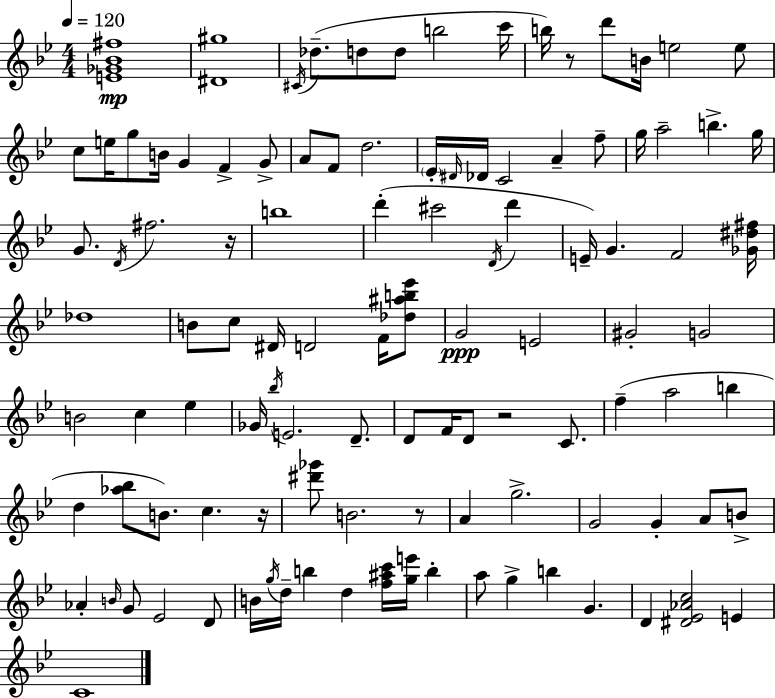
[E4,Gb4,Bb4,F#5]/w [D#4,G#5]/w {C#4/s} Db5/e. D5/e D5/e B5/h C6/s B5/s R/e D6/e B4/s E5/h E5/e C5/e E5/s G5/e B4/s G4/q F4/q G4/e A4/e F4/e D5/h. Eb4/s {D#4/s} Db4/s C4/h A4/q F5/e G5/s A5/h B5/q. G5/s G4/e. {D4/s} F#5/h. R/s B5/w D6/q C#6/h {D4/s} D6/q E4/s G4/q. F4/h [Gb4,D#5,F#5]/s Db5/w B4/e C5/e D#4/s D4/h F4/s [Db5,A#5,B5,Eb6]/e G4/h E4/h G#4/h G4/h B4/h C5/q Eb5/q Gb4/s {Bb5/s} E4/h. D4/e. D4/e F4/s D4/e R/h C4/e. F5/q A5/h B5/q D5/q [Ab5,Bb5]/e B4/e. C5/q. R/s [D#6,Gb6]/e B4/h. R/e A4/q G5/h. G4/h G4/q A4/e B4/e Ab4/q {B4/s} G4/e Eb4/h D4/e B4/s {G5/s} D5/s B5/q D5/q [F5,A#5,C6]/s [G5,E6]/s B5/q A5/e G5/q B5/q G4/q. D4/q [D#4,Eb4,Ab4,C5]/h E4/q C4/w